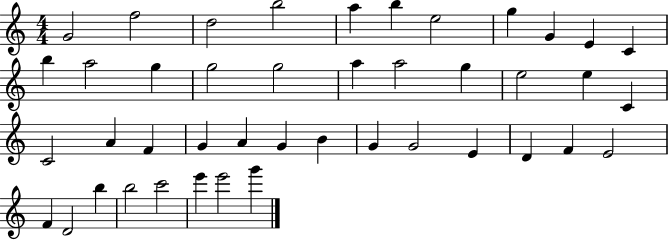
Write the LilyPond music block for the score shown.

{
  \clef treble
  \numericTimeSignature
  \time 4/4
  \key c \major
  g'2 f''2 | d''2 b''2 | a''4 b''4 e''2 | g''4 g'4 e'4 c'4 | \break b''4 a''2 g''4 | g''2 g''2 | a''4 a''2 g''4 | e''2 e''4 c'4 | \break c'2 a'4 f'4 | g'4 a'4 g'4 b'4 | g'4 g'2 e'4 | d'4 f'4 e'2 | \break f'4 d'2 b''4 | b''2 c'''2 | e'''4 e'''2 g'''4 | \bar "|."
}